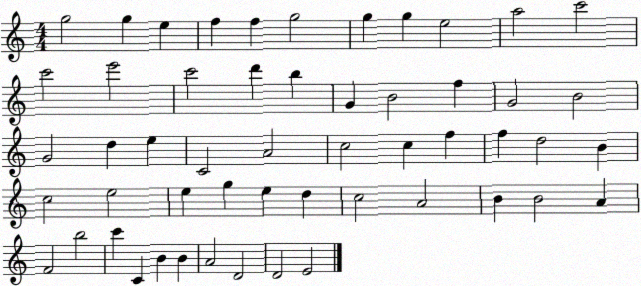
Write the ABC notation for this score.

X:1
T:
M:4/4
L:1/8
K:C
g4 g2 e2 | f2 f2 g4 | g2 g2 e4 | a4 c'4 |
c'4 e'4 | c'4 d'2 b2 | G2 B4 f2 | G4 B4 |
G4 d2 e2 | C4 A4 | c4 c2 f2 | f2 d4 B2 |
c4 e4 | e2 g2 e2 d2 | c4 A4 | B2 B4 A2 |
F4 b4 | c'2 C2 B2 B2 | A4 D4 | D4 E4 |]